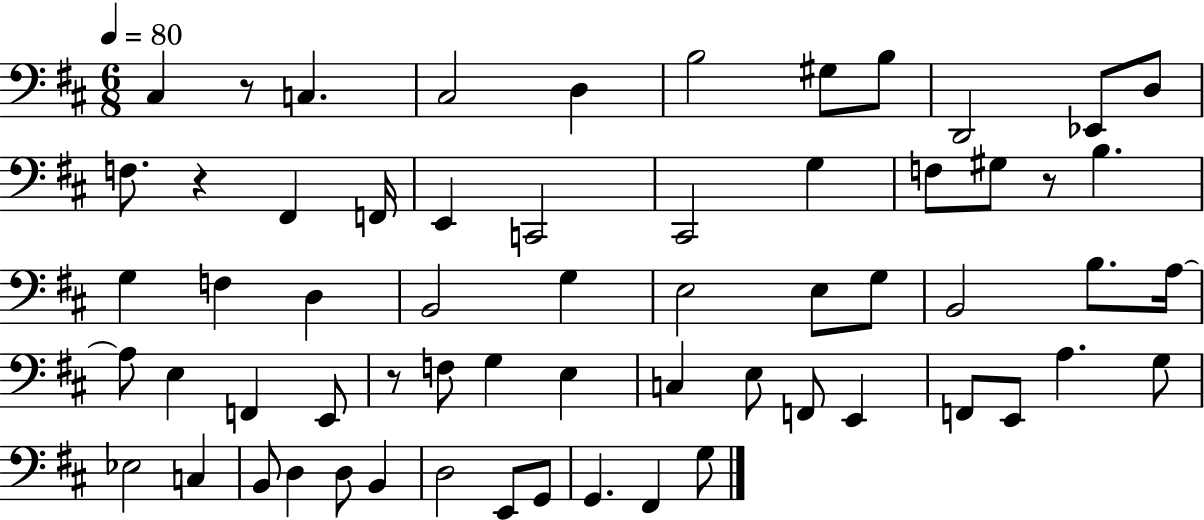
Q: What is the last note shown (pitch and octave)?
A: G3